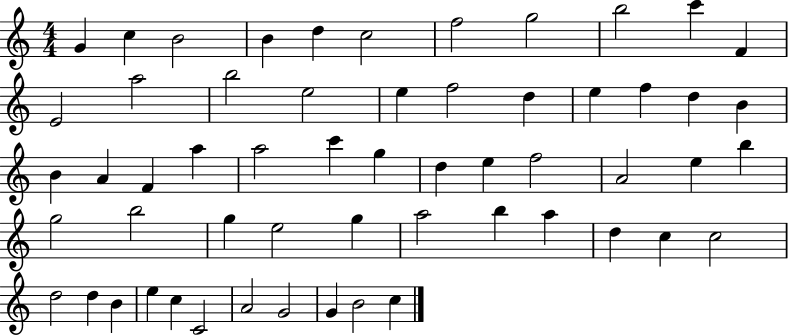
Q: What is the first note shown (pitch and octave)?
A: G4